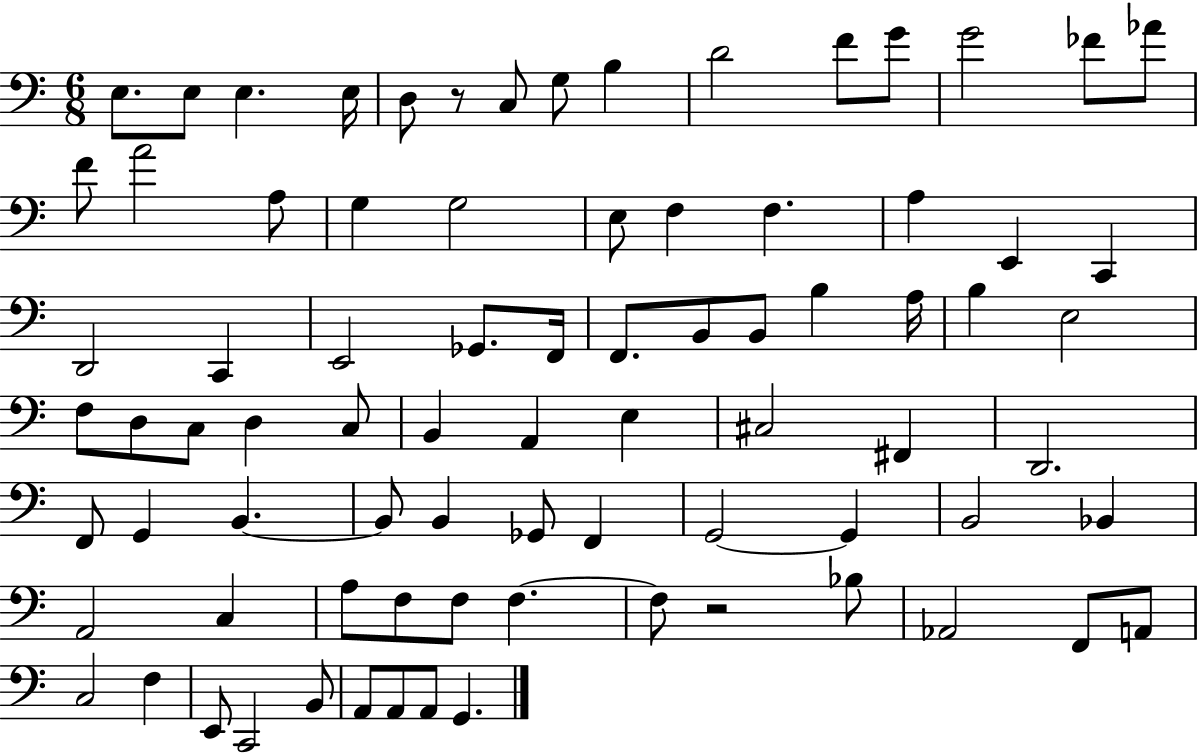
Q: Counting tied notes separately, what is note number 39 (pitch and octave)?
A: D3